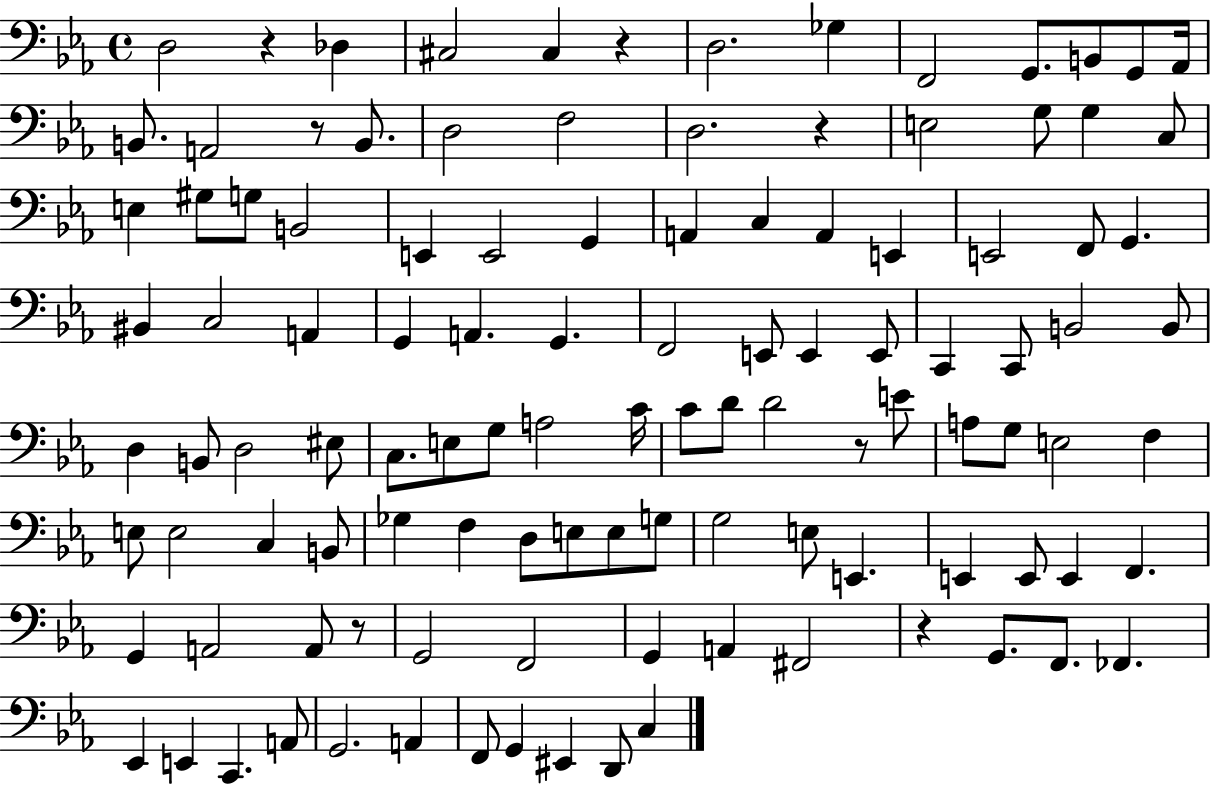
{
  \clef bass
  \time 4/4
  \defaultTimeSignature
  \key ees \major
  d2 r4 des4 | cis2 cis4 r4 | d2. ges4 | f,2 g,8. b,8 g,8 aes,16 | \break b,8. a,2 r8 b,8. | d2 f2 | d2. r4 | e2 g8 g4 c8 | \break e4 gis8 g8 b,2 | e,4 e,2 g,4 | a,4 c4 a,4 e,4 | e,2 f,8 g,4. | \break bis,4 c2 a,4 | g,4 a,4. g,4. | f,2 e,8 e,4 e,8 | c,4 c,8 b,2 b,8 | \break d4 b,8 d2 eis8 | c8. e8 g8 a2 c'16 | c'8 d'8 d'2 r8 e'8 | a8 g8 e2 f4 | \break e8 e2 c4 b,8 | ges4 f4 d8 e8 e8 g8 | g2 e8 e,4. | e,4 e,8 e,4 f,4. | \break g,4 a,2 a,8 r8 | g,2 f,2 | g,4 a,4 fis,2 | r4 g,8. f,8. fes,4. | \break ees,4 e,4 c,4. a,8 | g,2. a,4 | f,8 g,4 eis,4 d,8 c4 | \bar "|."
}